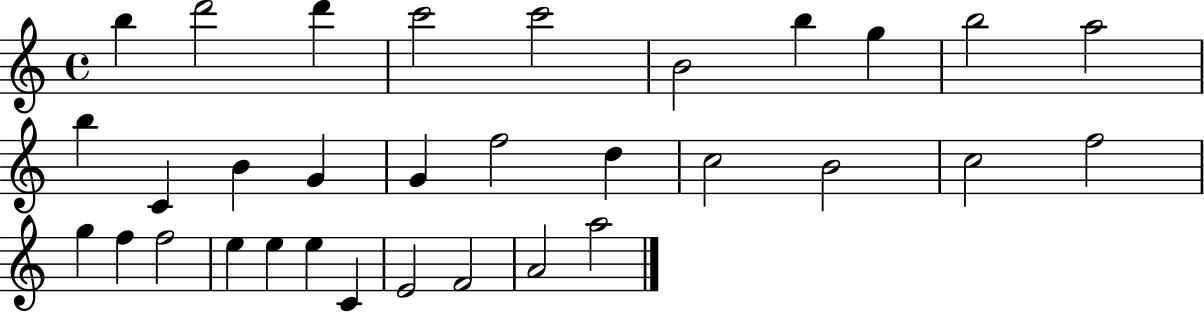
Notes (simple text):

B5/q D6/h D6/q C6/h C6/h B4/h B5/q G5/q B5/h A5/h B5/q C4/q B4/q G4/q G4/q F5/h D5/q C5/h B4/h C5/h F5/h G5/q F5/q F5/h E5/q E5/q E5/q C4/q E4/h F4/h A4/h A5/h